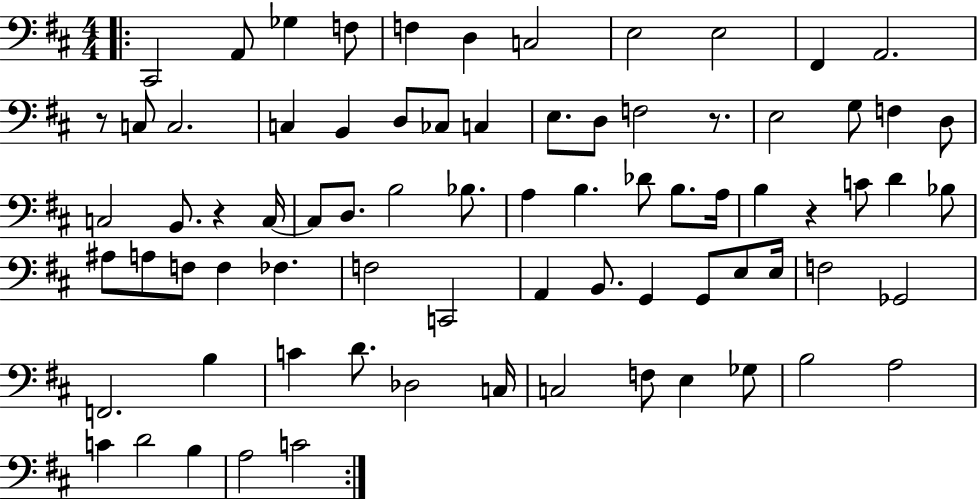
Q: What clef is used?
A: bass